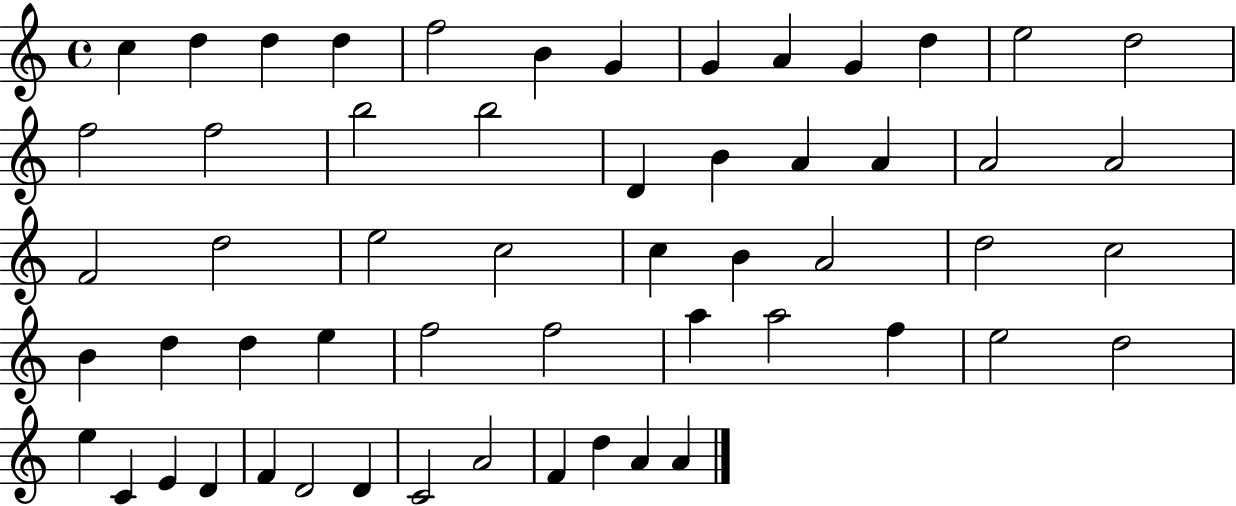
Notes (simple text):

C5/q D5/q D5/q D5/q F5/h B4/q G4/q G4/q A4/q G4/q D5/q E5/h D5/h F5/h F5/h B5/h B5/h D4/q B4/q A4/q A4/q A4/h A4/h F4/h D5/h E5/h C5/h C5/q B4/q A4/h D5/h C5/h B4/q D5/q D5/q E5/q F5/h F5/h A5/q A5/h F5/q E5/h D5/h E5/q C4/q E4/q D4/q F4/q D4/h D4/q C4/h A4/h F4/q D5/q A4/q A4/q